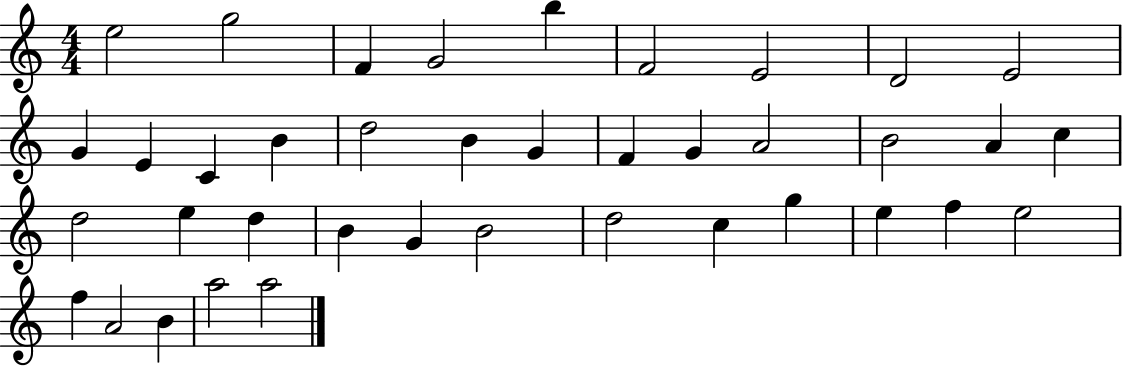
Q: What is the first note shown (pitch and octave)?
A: E5